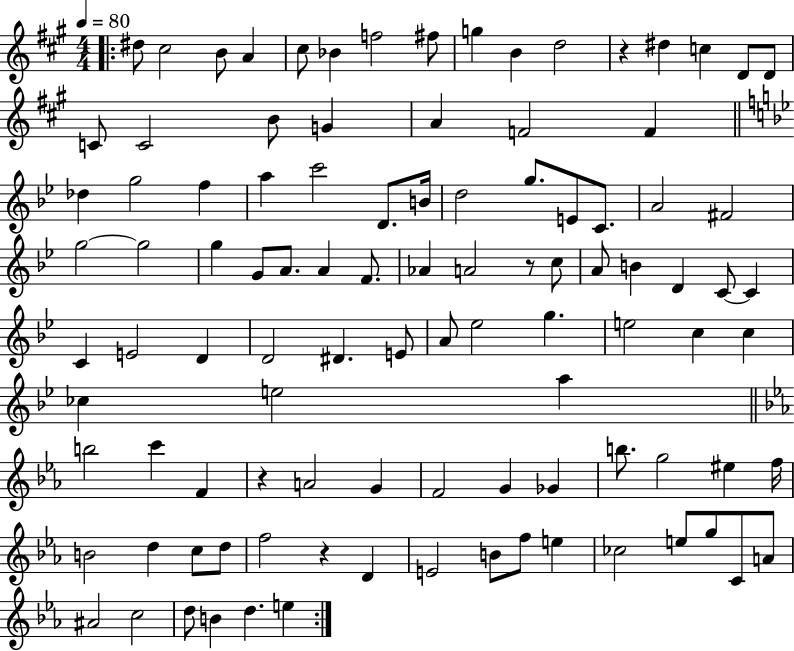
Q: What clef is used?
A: treble